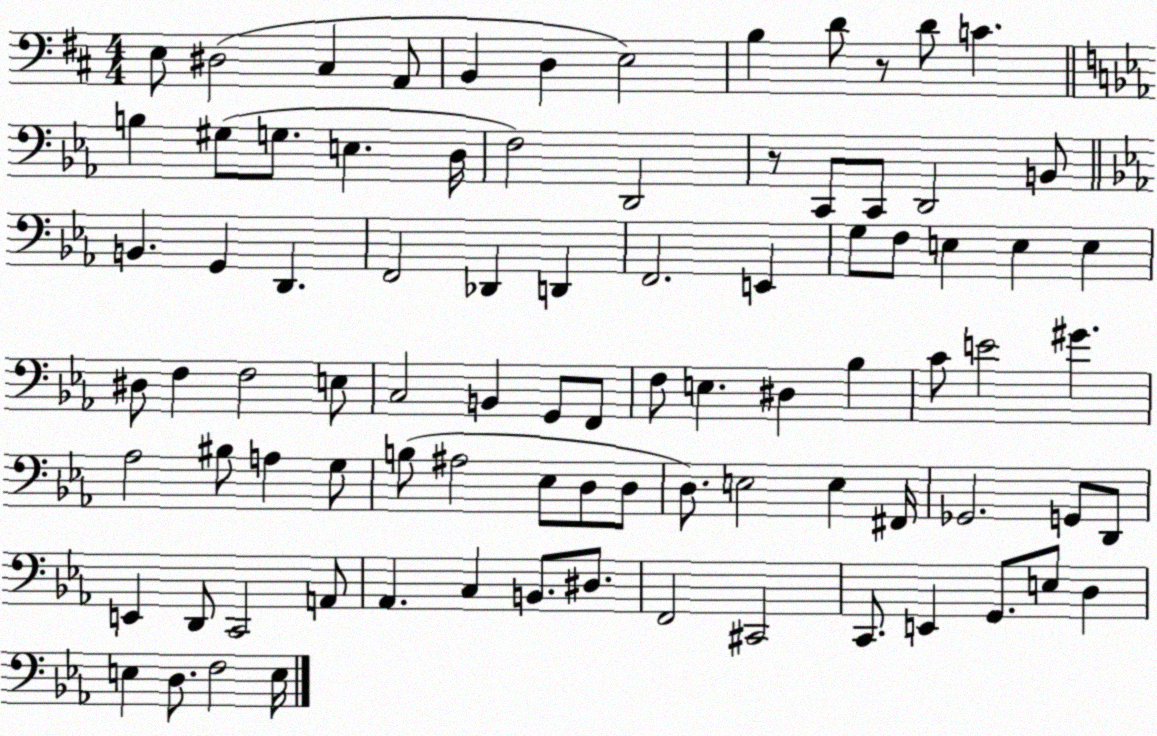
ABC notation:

X:1
T:
M:4/4
L:1/8
K:D clef=bass
E, (^D,4 C,2 A,, | B,,2 D,2 E,4) | B,2 D z D =C3 ||
K:Eb clef=bass
=B,2 (^G, =G,3/2 =E,3 D,/2 | F,4) D,,4 | z C,, C,, D,,4 =B,, ||
K:Eb clef=bass
=B,,3 G,,2 D,,3 | F,,4 _D,,2 =D,,2 | F,,6 =E,,2 | G, F, =E,2 =E,2 =E,2 |
^D, F,2 F,4 =E, | C,4 =B,,2 G,, F,, | F, =E,3 ^D,2 B,2 | C =E4 ^G3 |
A,4 ^B, =A,2 G, | (=B, ^A,4 E, D, D, | D,3/2) =E,4 =E,2 ^F,,/2 | _G,,6 =G,, D,, |
=E,,2 D,, C,,4 =A,, | A,,3 C,2 =B,,3/2 ^D,3/2 | F,,4 ^C,,4 | C,,3/2 =E,,2 G,,3/2 =E, D,2 |
=E,2 D,3/2 F,4 =E,/2 |]